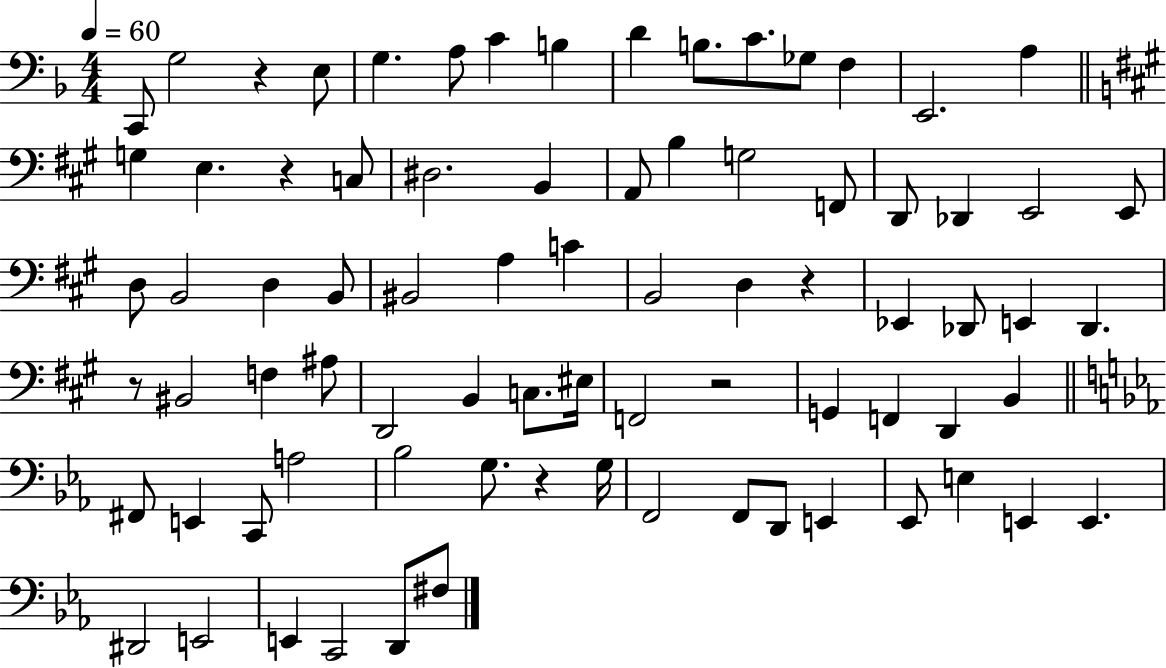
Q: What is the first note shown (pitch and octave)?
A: C2